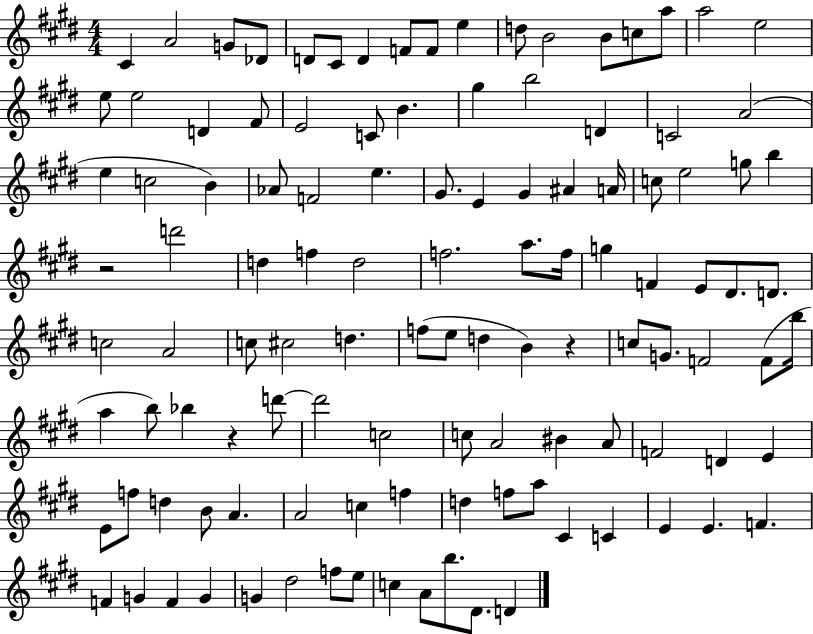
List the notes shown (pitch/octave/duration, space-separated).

C#4/q A4/h G4/e Db4/e D4/e C#4/e D4/q F4/e F4/e E5/q D5/e B4/h B4/e C5/e A5/e A5/h E5/h E5/e E5/h D4/q F#4/e E4/h C4/e B4/q. G#5/q B5/h D4/q C4/h A4/h E5/q C5/h B4/q Ab4/e F4/h E5/q. G#4/e. E4/q G#4/q A#4/q A4/s C5/e E5/h G5/e B5/q R/h D6/h D5/q F5/q D5/h F5/h. A5/e. F5/s G5/q F4/q E4/e D#4/e. D4/e. C5/h A4/h C5/e C#5/h D5/q. F5/e E5/e D5/q B4/q R/q C5/e G4/e. F4/h F4/e B5/s A5/q B5/e Bb5/q R/q D6/e D6/h C5/h C5/e A4/h B#4/q A4/e F4/h D4/q E4/q E4/e F5/e D5/q B4/e A4/q. A4/h C5/q F5/q D5/q F5/e A5/e C#4/q C4/q E4/q E4/q. F4/q. F4/q G4/q F4/q G4/q G4/q D#5/h F5/e E5/e C5/q A4/e B5/e. D#4/e. D4/q